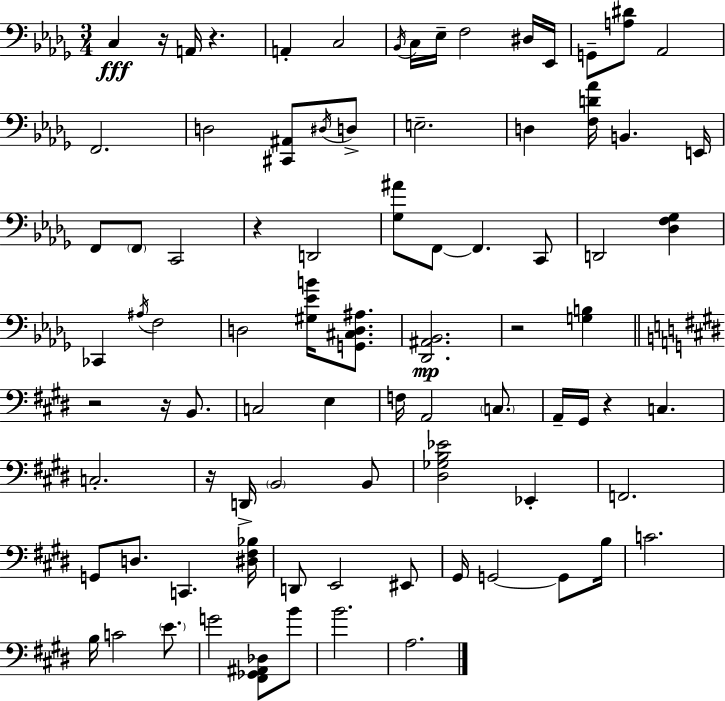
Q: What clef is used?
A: bass